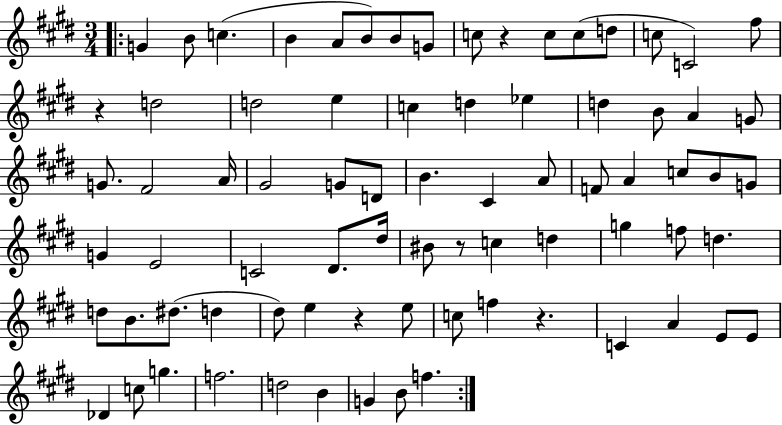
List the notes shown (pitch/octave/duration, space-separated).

G4/q B4/e C5/q. B4/q A4/e B4/e B4/e G4/e C5/e R/q C5/e C5/e D5/e C5/e C4/h F#5/e R/q D5/h D5/h E5/q C5/q D5/q Eb5/q D5/q B4/e A4/q G4/e G4/e. F#4/h A4/s G#4/h G4/e D4/e B4/q. C#4/q A4/e F4/e A4/q C5/e B4/e G4/e G4/q E4/h C4/h D#4/e. D#5/s B#4/e R/e C5/q D5/q G5/q F5/e D5/q. D5/e B4/e. D#5/e. D5/q D#5/e E5/q R/q E5/e C5/e F5/q R/q. C4/q A4/q E4/e E4/e Db4/q C5/e G5/q. F5/h. D5/h B4/q G4/q B4/e F5/q.